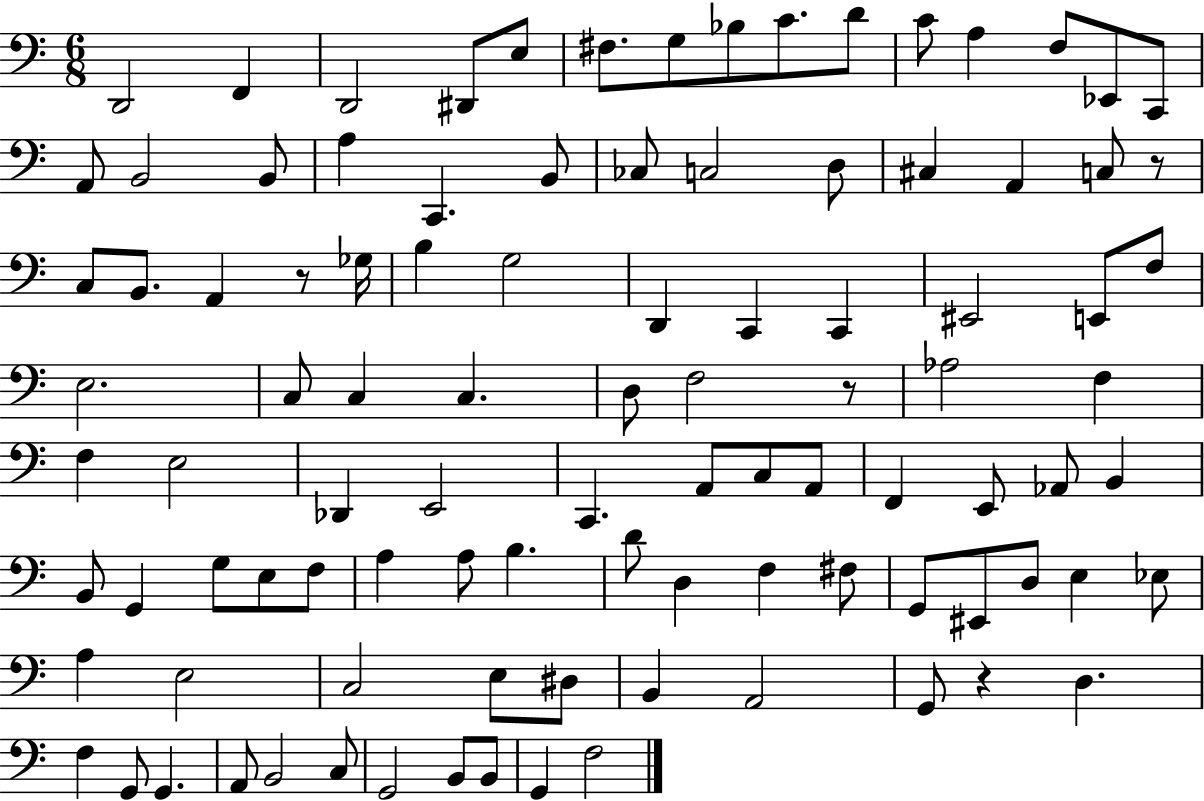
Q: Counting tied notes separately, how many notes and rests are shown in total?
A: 100